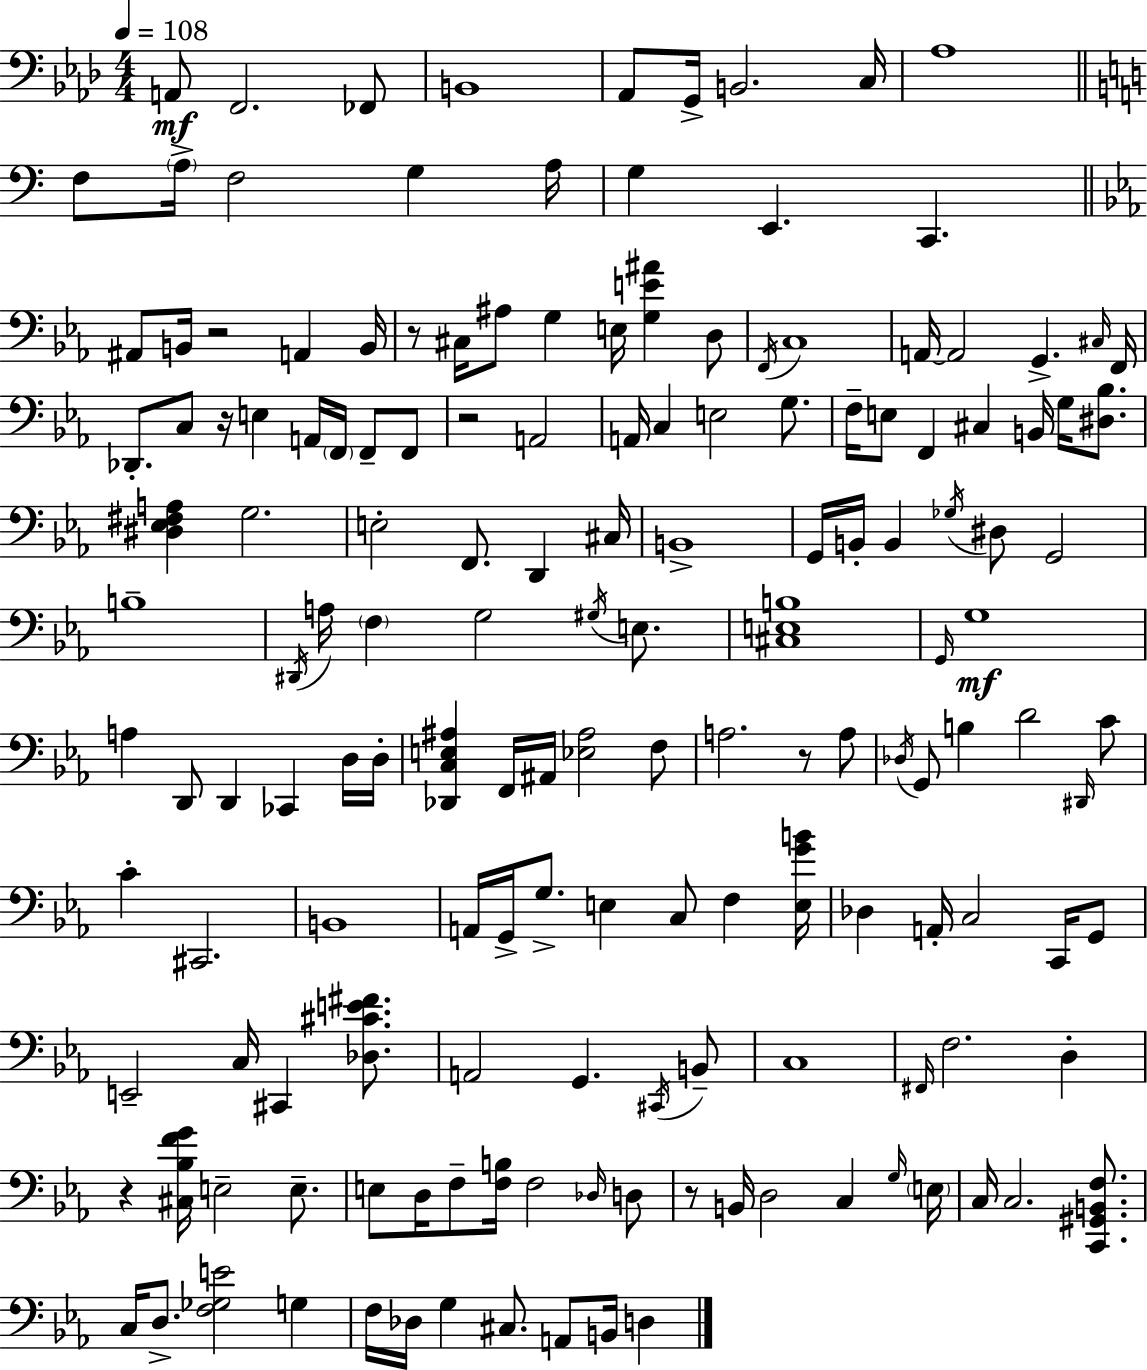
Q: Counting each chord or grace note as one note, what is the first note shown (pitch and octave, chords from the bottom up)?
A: A2